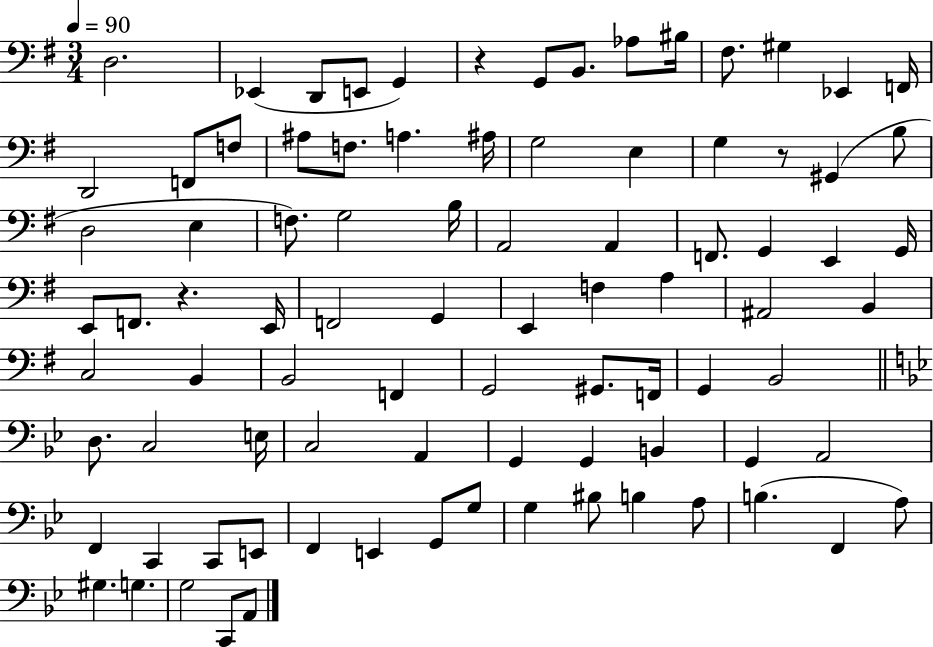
{
  \clef bass
  \numericTimeSignature
  \time 3/4
  \key g \major
  \tempo 4 = 90
  d2. | ees,4( d,8 e,8 g,4) | r4 g,8 b,8. aes8 bis16 | fis8. gis4 ees,4 f,16 | \break d,2 f,8 f8 | ais8 f8. a4. ais16 | g2 e4 | g4 r8 gis,4( b8 | \break d2 e4 | f8.) g2 b16 | a,2 a,4 | f,8. g,4 e,4 g,16 | \break e,8 f,8. r4. e,16 | f,2 g,4 | e,4 f4 a4 | ais,2 b,4 | \break c2 b,4 | b,2 f,4 | g,2 gis,8. f,16 | g,4 b,2 | \break \bar "||" \break \key bes \major d8. c2 e16 | c2 a,4 | g,4 g,4 b,4 | g,4 a,2 | \break f,4 c,4 c,8 e,8 | f,4 e,4 g,8 g8 | g4 bis8 b4 a8 | b4.( f,4 a8) | \break gis4. g4. | g2 c,8 a,8 | \bar "|."
}